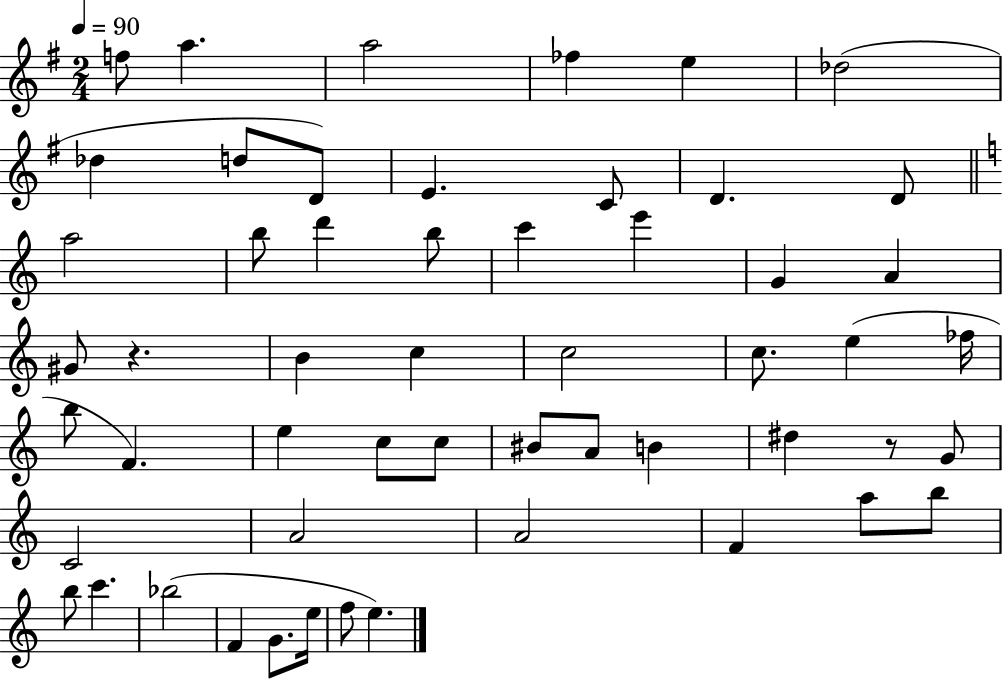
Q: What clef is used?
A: treble